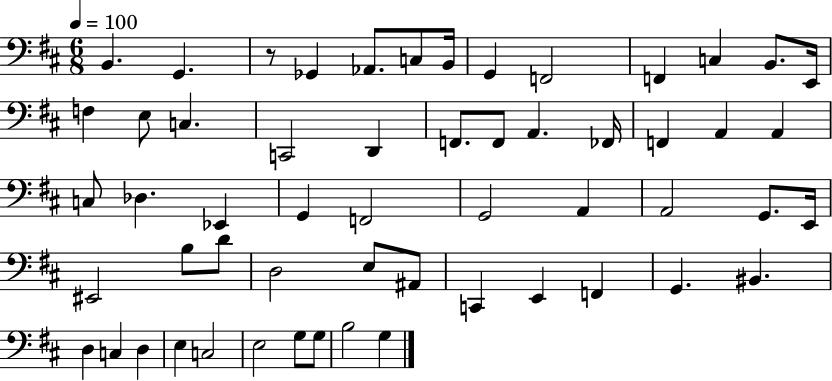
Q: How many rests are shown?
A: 1